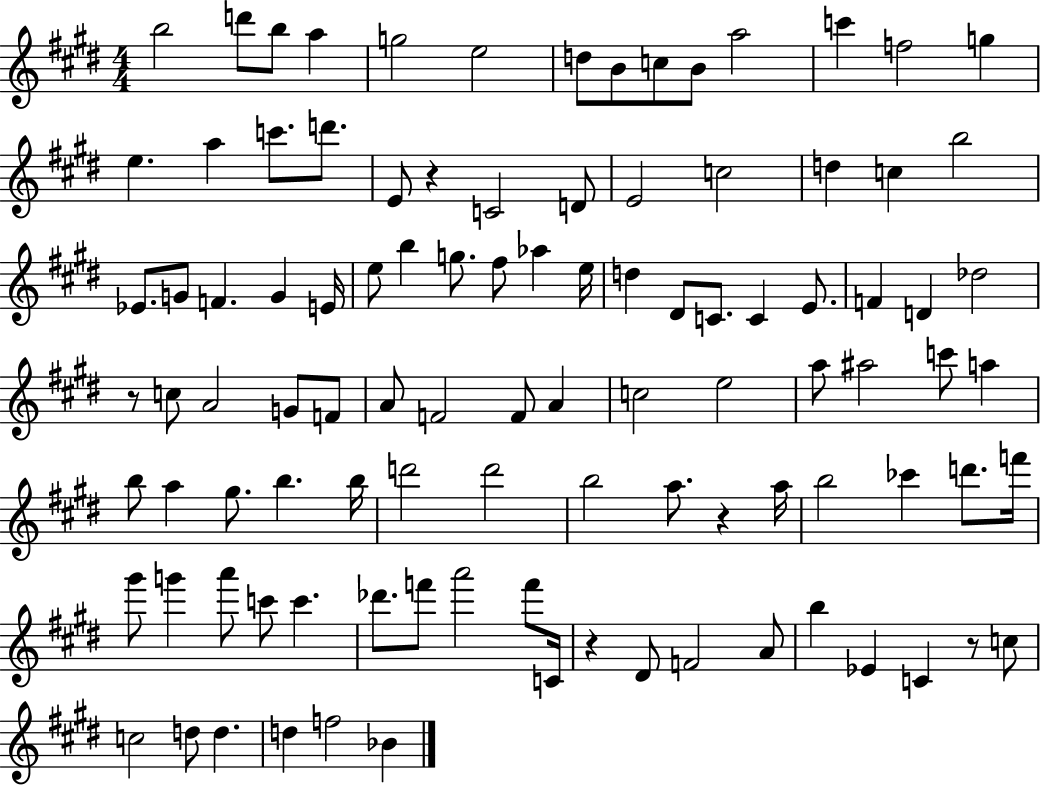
{
  \clef treble
  \numericTimeSignature
  \time 4/4
  \key e \major
  b''2 d'''8 b''8 a''4 | g''2 e''2 | d''8 b'8 c''8 b'8 a''2 | c'''4 f''2 g''4 | \break e''4. a''4 c'''8. d'''8. | e'8 r4 c'2 d'8 | e'2 c''2 | d''4 c''4 b''2 | \break ees'8. g'8 f'4. g'4 e'16 | e''8 b''4 g''8. fis''8 aes''4 e''16 | d''4 dis'8 c'8. c'4 e'8. | f'4 d'4 des''2 | \break r8 c''8 a'2 g'8 f'8 | a'8 f'2 f'8 a'4 | c''2 e''2 | a''8 ais''2 c'''8 a''4 | \break b''8 a''4 gis''8. b''4. b''16 | d'''2 d'''2 | b''2 a''8. r4 a''16 | b''2 ces'''4 d'''8. f'''16 | \break gis'''8 g'''4 a'''8 c'''8 c'''4. | des'''8. f'''8 a'''2 f'''8 c'16 | r4 dis'8 f'2 a'8 | b''4 ees'4 c'4 r8 c''8 | \break c''2 d''8 d''4. | d''4 f''2 bes'4 | \bar "|."
}